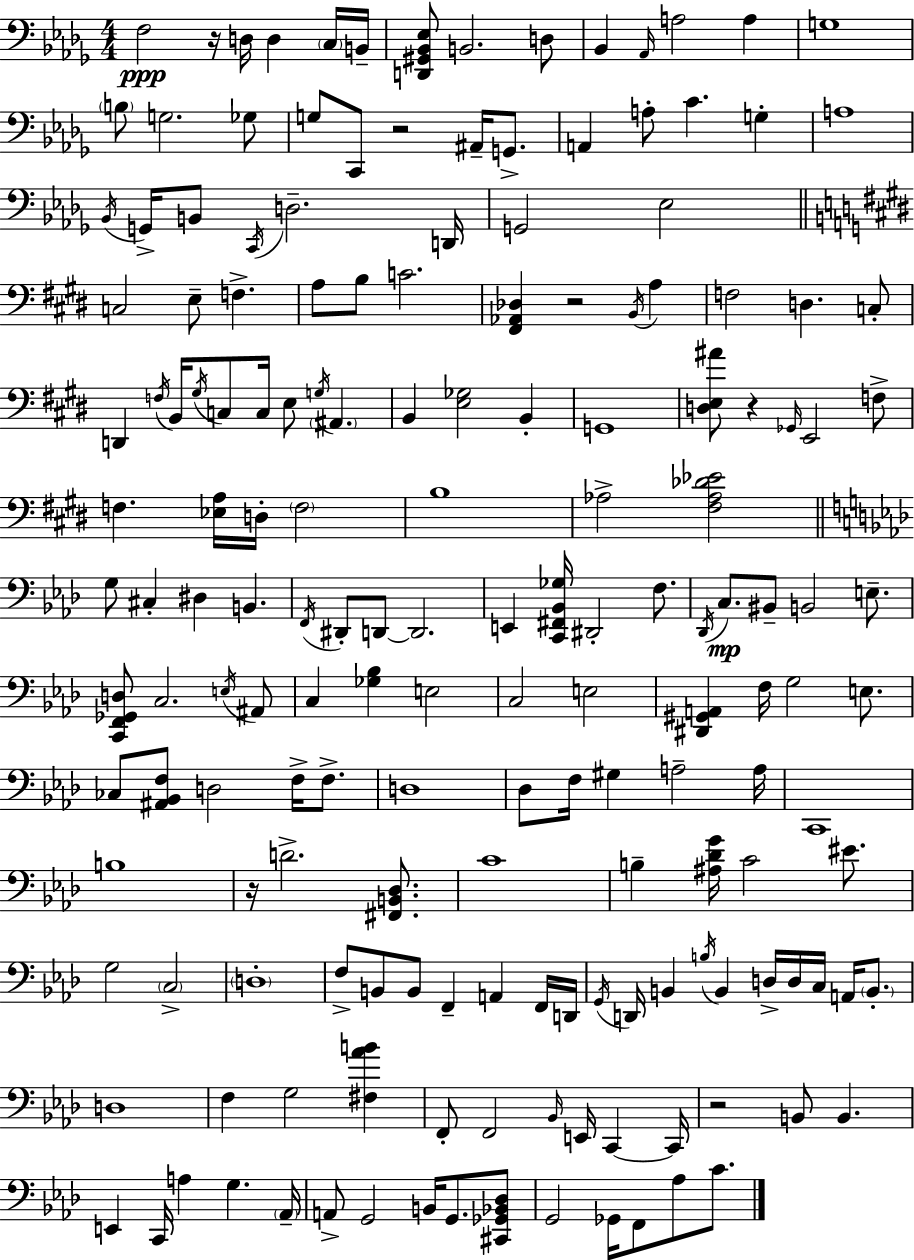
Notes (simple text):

F3/h R/s D3/s D3/q C3/s B2/s [D2,G#2,Bb2,Eb3]/e B2/h. D3/e Bb2/q {Ab2/s} A3/h A3/q G3/w B3/e G3/h. Gb3/e G3/e C2/e R/h A#2/s G2/e. A2/q A3/e C4/q. G3/q A3/w {Bb2/s} G2/s B2/e {C2/s} D3/h. D2/s G2/h Eb3/h C3/h E3/e F3/q. A3/e B3/e C4/h. [F#2,Ab2,Db3]/q R/h {B2/s} A3/q F3/h D3/q. C3/e D2/q {F3/s} B2/s {G#3/s} C3/e C3/s E3/e {G3/s} A#2/q. B2/q [E3,Gb3]/h B2/q G2/w [D3,E3,A#4]/e R/q {Gb2/s} E2/h F3/e F3/q. [Eb3,A3]/s D3/s F3/h B3/w Ab3/h [F#3,Ab3,Db4,Eb4]/h G3/e C#3/q D#3/q B2/q. {F2/s} D#2/e D2/e D2/h. E2/q [C2,F#2,Bb2,Gb3]/s D#2/h F3/e. {Db2/s} C3/e. B#2/e B2/h E3/e. [C2,F2,Gb2,D3]/e C3/h. {E3/s} A#2/e C3/q [Gb3,Bb3]/q E3/h C3/h E3/h [D#2,G#2,A2]/q F3/s G3/h E3/e. Cb3/e [A#2,Bb2,F3]/e D3/h F3/s F3/e. D3/w Db3/e F3/s G#3/q A3/h A3/s C2/w B3/w R/s D4/h. [F#2,B2,Db3]/e. C4/w B3/q [A#3,Db4,G4]/s C4/h E#4/e. G3/h C3/h D3/w F3/e B2/e B2/e F2/q A2/q F2/s D2/s {G2/s} D2/s B2/q {B3/s} B2/q D3/s D3/s C3/s A2/s B2/e. D3/w F3/q G3/h [F#3,Ab4,B4]/q F2/e F2/h {Bb2/s} E2/s C2/q C2/s R/h B2/e B2/q. E2/q C2/s A3/q G3/q. Ab2/s A2/e G2/h B2/s G2/e. [C#2,Gb2,Bb2,Db3]/e G2/h Gb2/s F2/e Ab3/e C4/e.